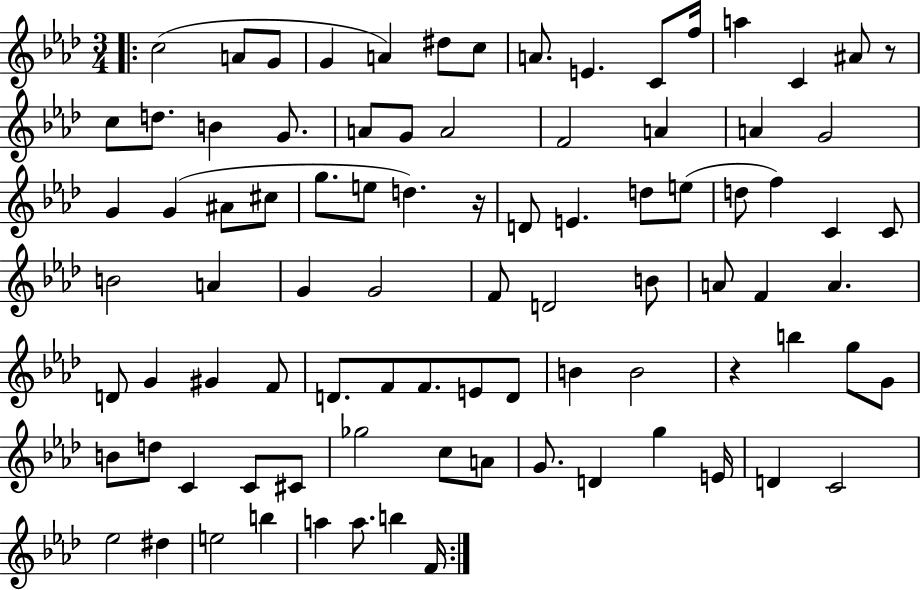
C5/h A4/e G4/e G4/q A4/q D#5/e C5/e A4/e. E4/q. C4/e F5/s A5/q C4/q A#4/e R/e C5/e D5/e. B4/q G4/e. A4/e G4/e A4/h F4/h A4/q A4/q G4/h G4/q G4/q A#4/e C#5/e G5/e. E5/e D5/q. R/s D4/e E4/q. D5/e E5/e D5/e F5/q C4/q C4/e B4/h A4/q G4/q G4/h F4/e D4/h B4/e A4/e F4/q A4/q. D4/e G4/q G#4/q F4/e D4/e. F4/e F4/e. E4/e D4/e B4/q B4/h R/q B5/q G5/e G4/e B4/e D5/e C4/q C4/e C#4/e Gb5/h C5/e A4/e G4/e. D4/q G5/q E4/s D4/q C4/h Eb5/h D#5/q E5/h B5/q A5/q A5/e. B5/q F4/s